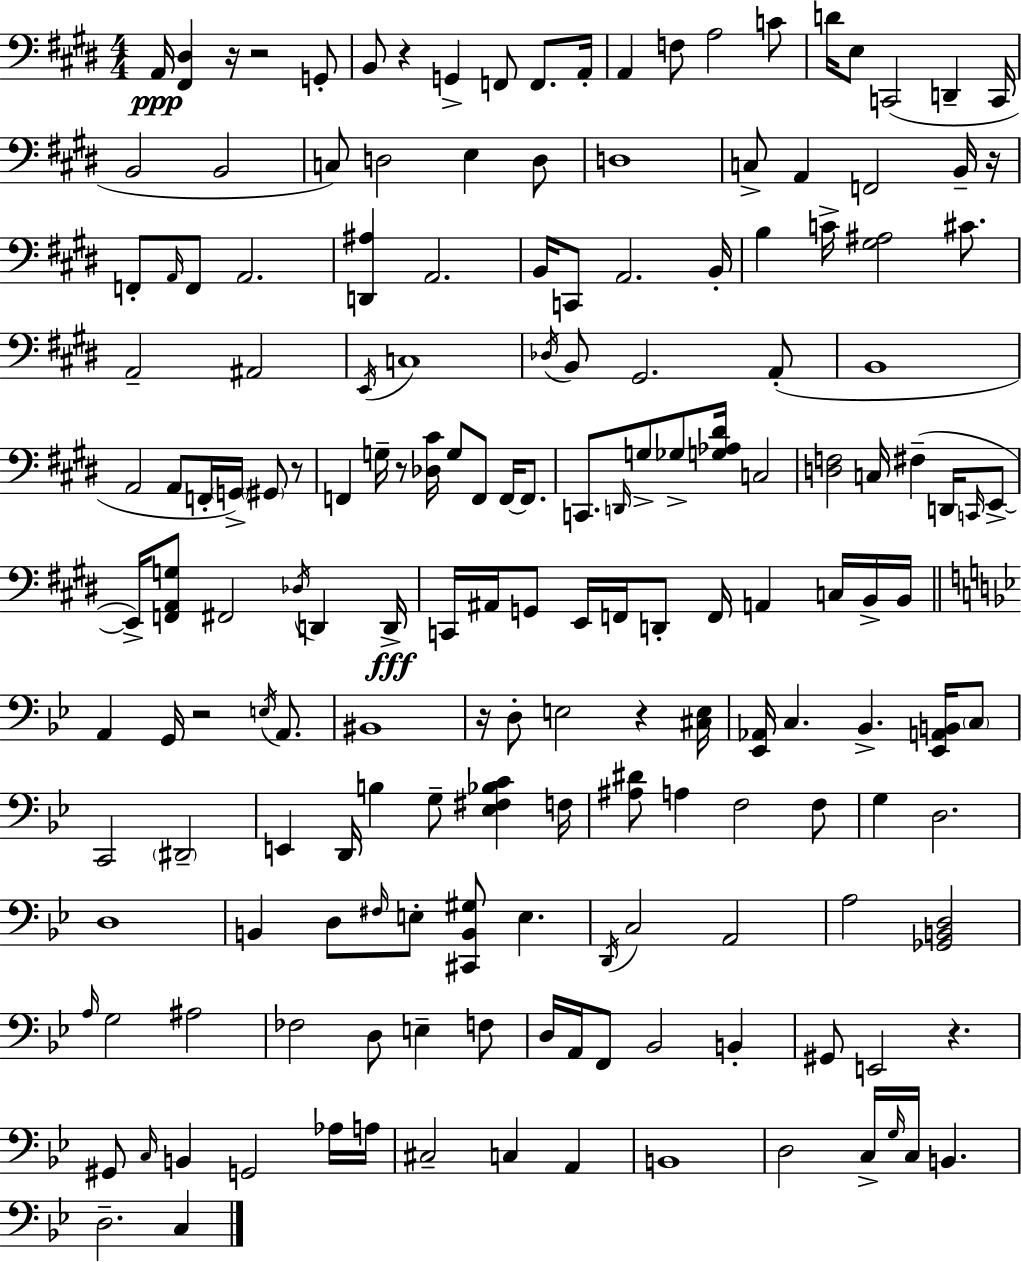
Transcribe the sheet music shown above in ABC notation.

X:1
T:
M:4/4
L:1/8
K:E clef=bass
!ppp!A,,/2 [F,,D,]2 z/2 z4 .=G,, | B,, z2 !accent!=G,,2 =F,, =F,,3/2 .A,,/2 | A,,2 =F, A,4 =C | =D/2 E, (=C,,4 !tenuto!=D,,2 =C,,/2 |
B,,4 B,,4 | =C,) =D,4 E,2 =D, | =D,8 | !accent!=C, A,,2 =F,,4 !tenuto!B,,/2 z/2 |
.=F,, {A,,/2} =F,, A,,6 | [=D,,^A,]2 =A,,6 | B,,/2 =C,, A,,6 .B,,/2 | B,2 !accent!=C/2 [G,^A,]4 ^C3/2 |
!tenuto!A,,4 ^A,,4 | {/E,,/2} =C,8 | {/_D,/2} B,, G,,6 (.A,, | B,,8 |
A,,4 A,, .=F,,/2 !accent!=G,,/2) ^G,, z | =F,,2 !tenuto!=G,/2 z [_D,C]/2 =G, =F,, =F,,/2- =F,,3/2 | =C,,3/2 {=D,,/2} !accent!=G, !accent!_G, [=G,_A,^D]/2 =C,4 | [=D,=F,]4 =C,/2 (!tenuto!^F,2 =D,,/2 {=C,,/2} !accent!E,,- |
!accent!E,,/2) [=F,,A,,=G,] ^F,,4 {/_D,/2} =D,,2 !fff!!accent!=D,,/2 | =C,,/2 ^A,,/2 =G,, E,,/2 =F,,/2 .=D,, =F,,/2 =A,,2 =C,/2 !accent!B,,/2 B,,/2 ||
K:Bb clef=bass
A,,2 G,,/2 z4 {/=E,/2} A,,3/2 | ^B,,8 | z/2 .D, =E,4 z2 [^C,=E,]/2 | [E,,_A,,]/2 C,3 !accent!B,,3 [E,,=A,,=B,,]/2 C, |
C,,4 !tenuto!^D,,4 | =E,,2 D,,/2 =B,2 !tenuto!G, [_E,^F,_B,C]2 =F,/2 | [^A,^D] =A,2 F,4 F, | G,2 D,6 |
D,8 | =B,,2 D, {^F,/2} .=E, [^C,,=B,,^G,] =E,3 | {/D,,/2} C,4 A,,4 | A,4 [_G,,=B,,D,]4 |
{A,/2} G,4 ^A,4 | _F,4 D, !tenuto!=E,2 =F, | D,/2 A,,/2 F,, B,,4 .=B,,2 | ^G,, =E,,4 z3 |
^G,, {C,/2} =B,,2 =G,,4 _A,/2 =A,/2 | !tenuto!^C,4 =C,2 A,,2 | =B,,8 | D,4 !accent!C,/2 {G,/2} C,/2 =B,,3 |
!tenuto!D,6 C,2 |]